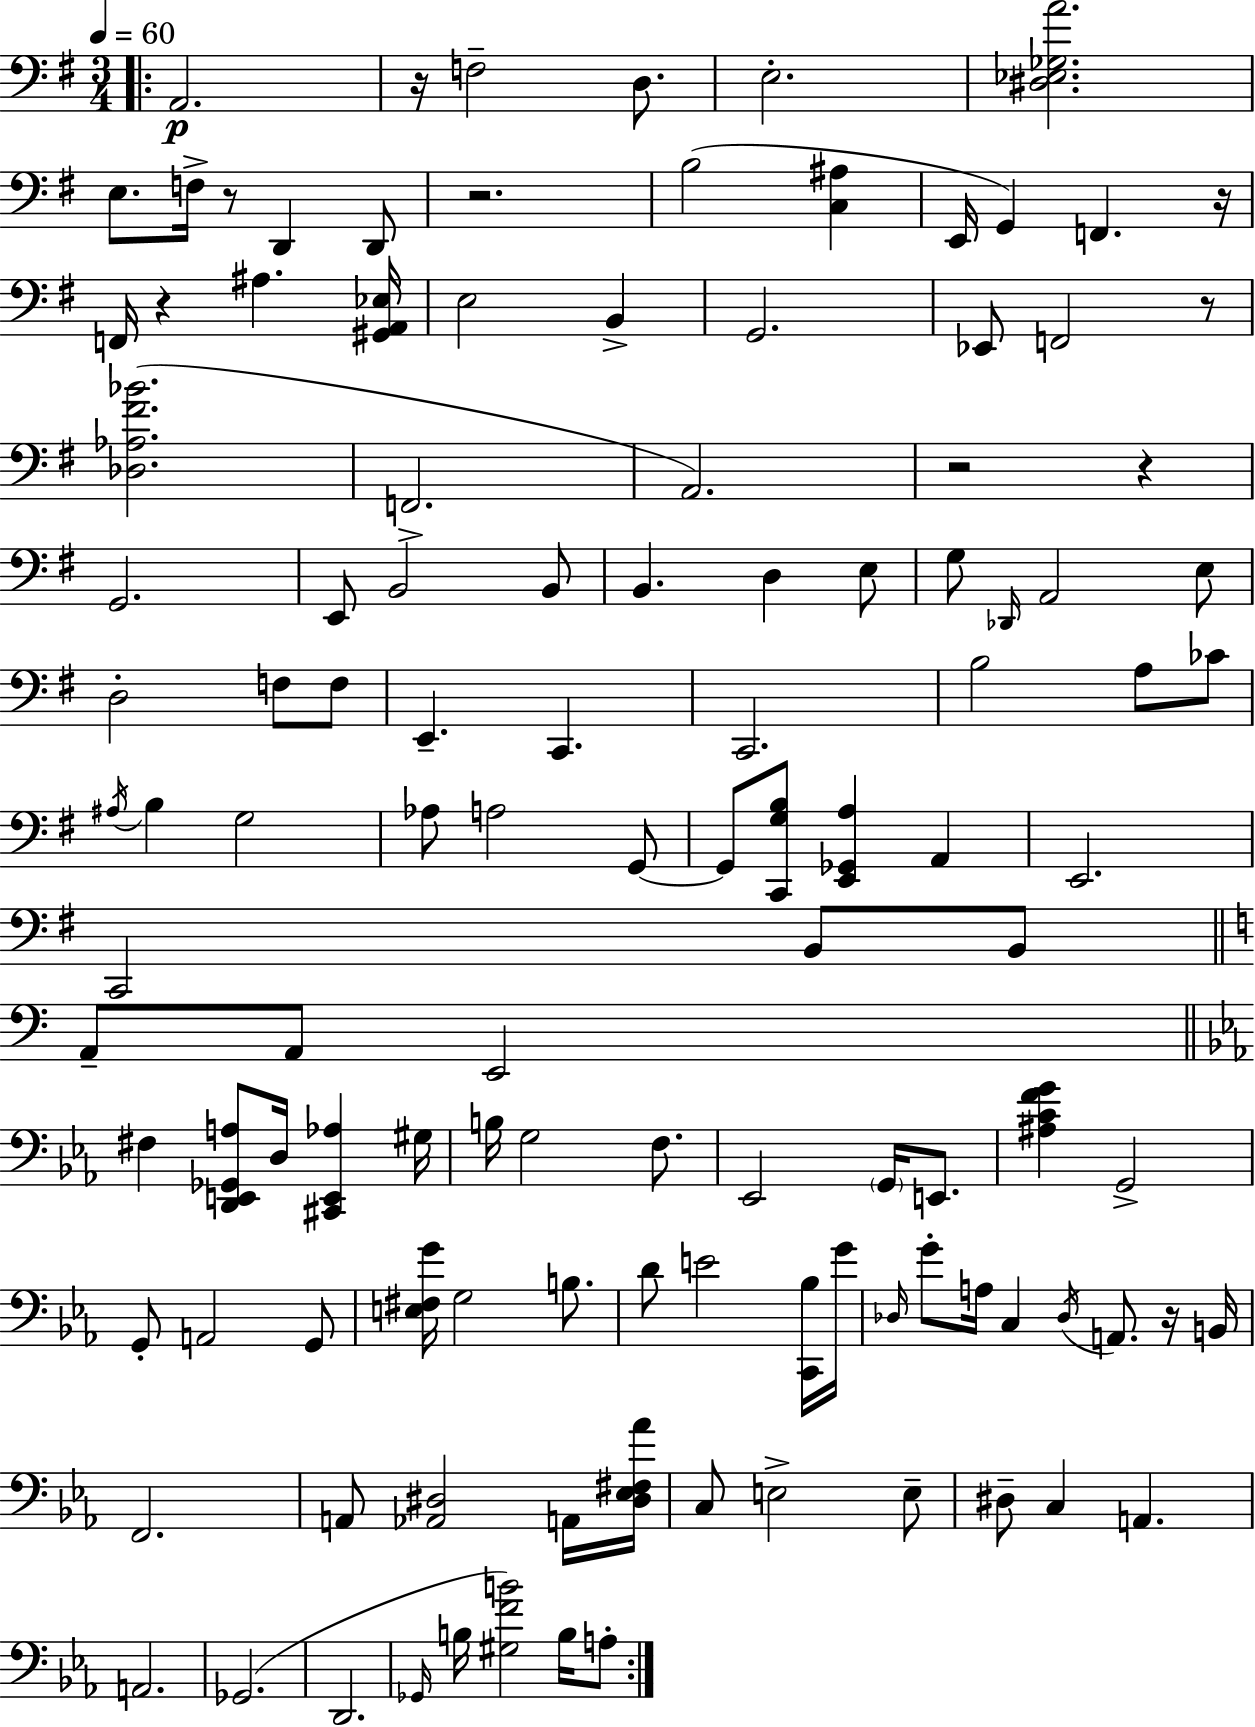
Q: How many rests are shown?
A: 9